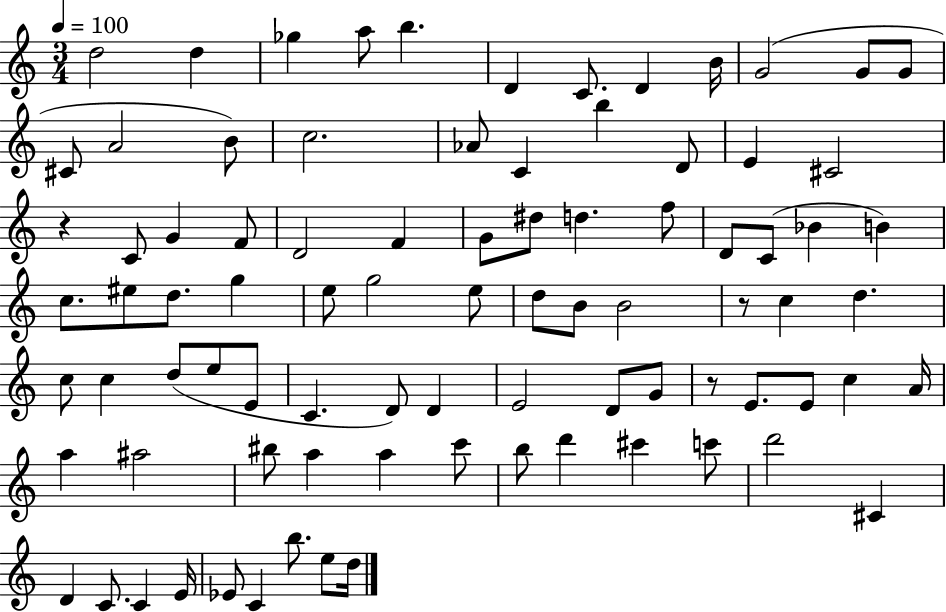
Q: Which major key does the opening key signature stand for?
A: C major